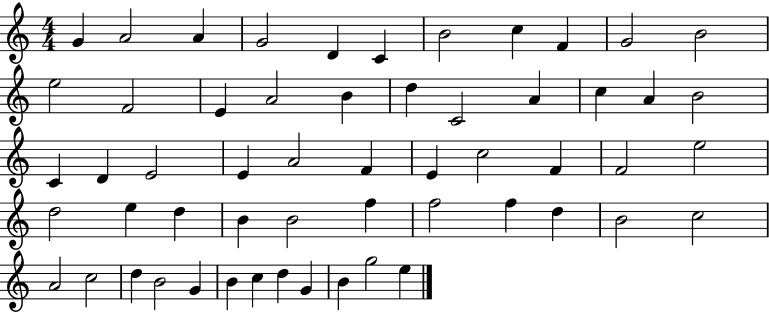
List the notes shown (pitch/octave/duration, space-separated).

G4/q A4/h A4/q G4/h D4/q C4/q B4/h C5/q F4/q G4/h B4/h E5/h F4/h E4/q A4/h B4/q D5/q C4/h A4/q C5/q A4/q B4/h C4/q D4/q E4/h E4/q A4/h F4/q E4/q C5/h F4/q F4/h E5/h D5/h E5/q D5/q B4/q B4/h F5/q F5/h F5/q D5/q B4/h C5/h A4/h C5/h D5/q B4/h G4/q B4/q C5/q D5/q G4/q B4/q G5/h E5/q